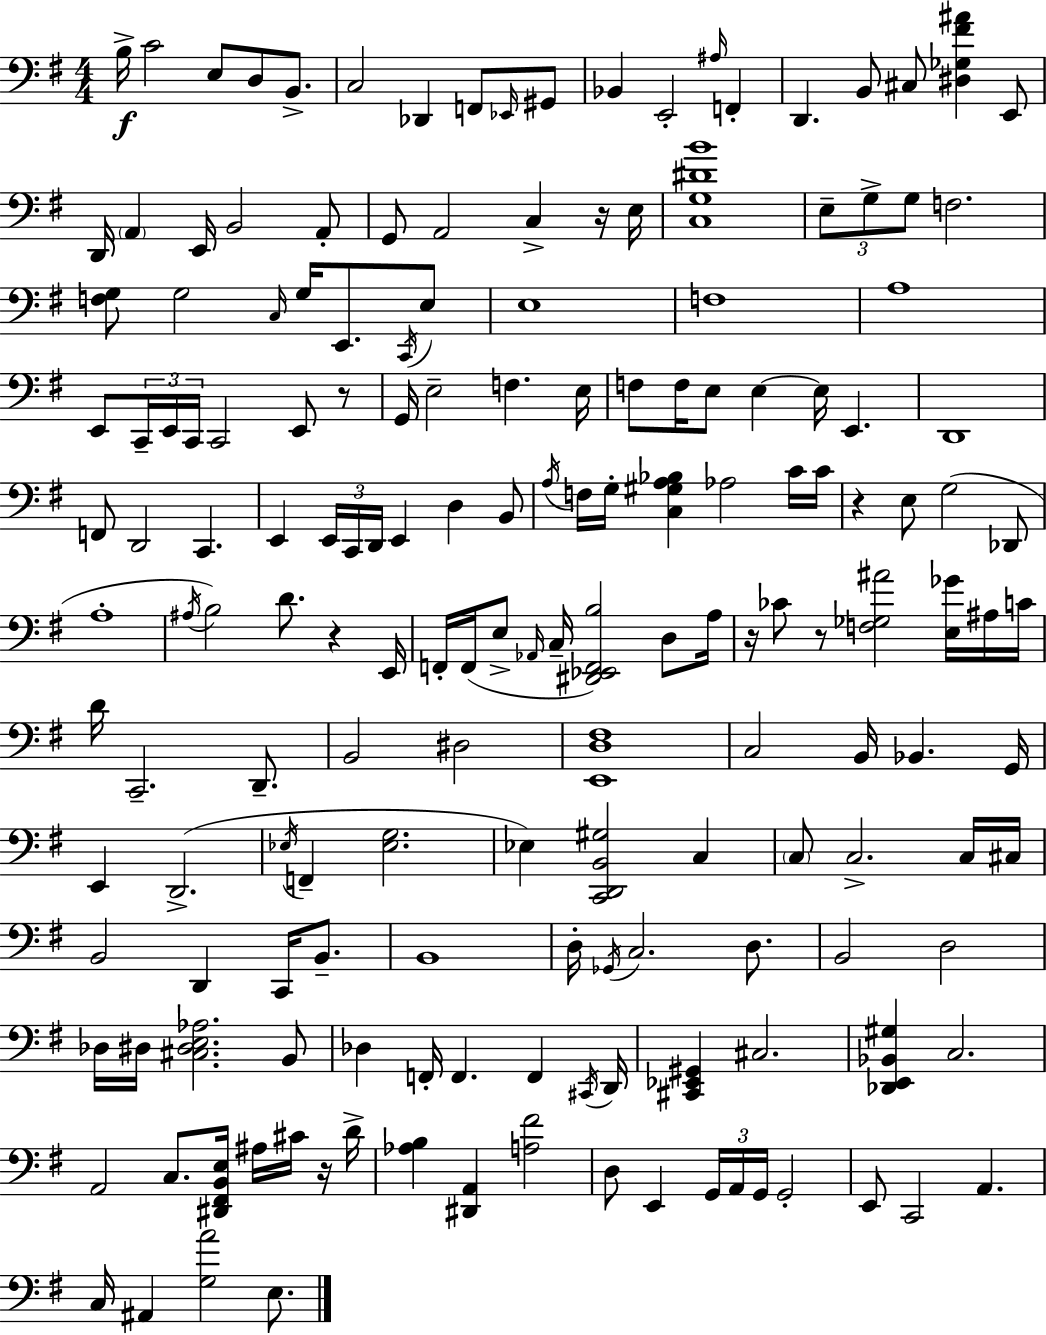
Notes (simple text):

B3/s C4/h E3/e D3/e B2/e. C3/h Db2/q F2/e {Eb2/s} G#2/e Bb2/q E2/h {A#3/s} F2/q D2/q. B2/e C#3/e [D#3,Gb3,F#4,A#4]/q E2/e D2/s A2/q E2/s B2/h A2/e G2/e A2/h C3/q R/s E3/s [C3,G3,D#4,B4]/w 3(E3/e G3/e G3/e) F3/h. [F3,G3]/e G3/h {C3/s} G3/s E2/e. {C2/s} E3/e E3/w F3/w A3/w E2/e 3(C2/s E2/s C2/s) C2/h E2/e R/e G2/s E3/h F3/q. E3/s F3/e F3/s E3/e E3/q E3/s E2/q. D2/w F2/e D2/h C2/q. E2/q 3(E2/s C2/s D2/s) E2/q D3/q B2/e {A3/s} F3/s G3/s [C3,G#3,A3,Bb3]/q Ab3/h C4/s C4/s R/q E3/e G3/h Db2/e A3/w {A#3/s} B3/h D4/e. R/q E2/s F2/s F2/s E3/e {Ab2/s} C3/s [D#2,Eb2,F2,B3]/h D3/e A3/s R/s Cb4/e R/e [F3,Gb3,A#4]/h [E3,Gb4]/s A#3/s C4/s D4/s C2/h. D2/e. B2/h D#3/h [E2,D3,F#3]/w C3/h B2/s Bb2/q. G2/s E2/q D2/h. {Eb3/s} F2/q [Eb3,G3]/h. Eb3/q [C2,D2,B2,G#3]/h C3/q C3/e C3/h. C3/s C#3/s B2/h D2/q C2/s B2/e. B2/w D3/s {Gb2/s} C3/h. D3/e. B2/h D3/h Db3/s D#3/s [C#3,D#3,E3,Ab3]/h. B2/e Db3/q F2/s F2/q. F2/q {C#2/s} D2/s [C#2,Eb2,G#2]/q C#3/h. [Db2,E2,Bb2,G#3]/q C3/h. A2/h C3/e. [D#2,F#2,B2,E3]/s A#3/s C#4/s R/s D4/s [Ab3,B3]/q [D#2,A2]/q [A3,F#4]/h D3/e E2/q 3(G2/s A2/s G2/s) G2/h E2/e C2/h A2/q. C3/s A#2/q [G3,A4]/h E3/e.